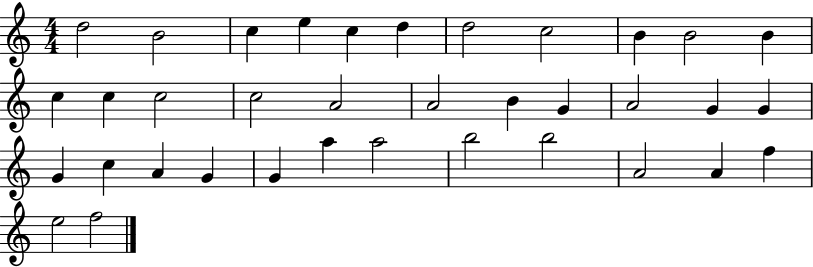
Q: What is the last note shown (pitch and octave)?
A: F5